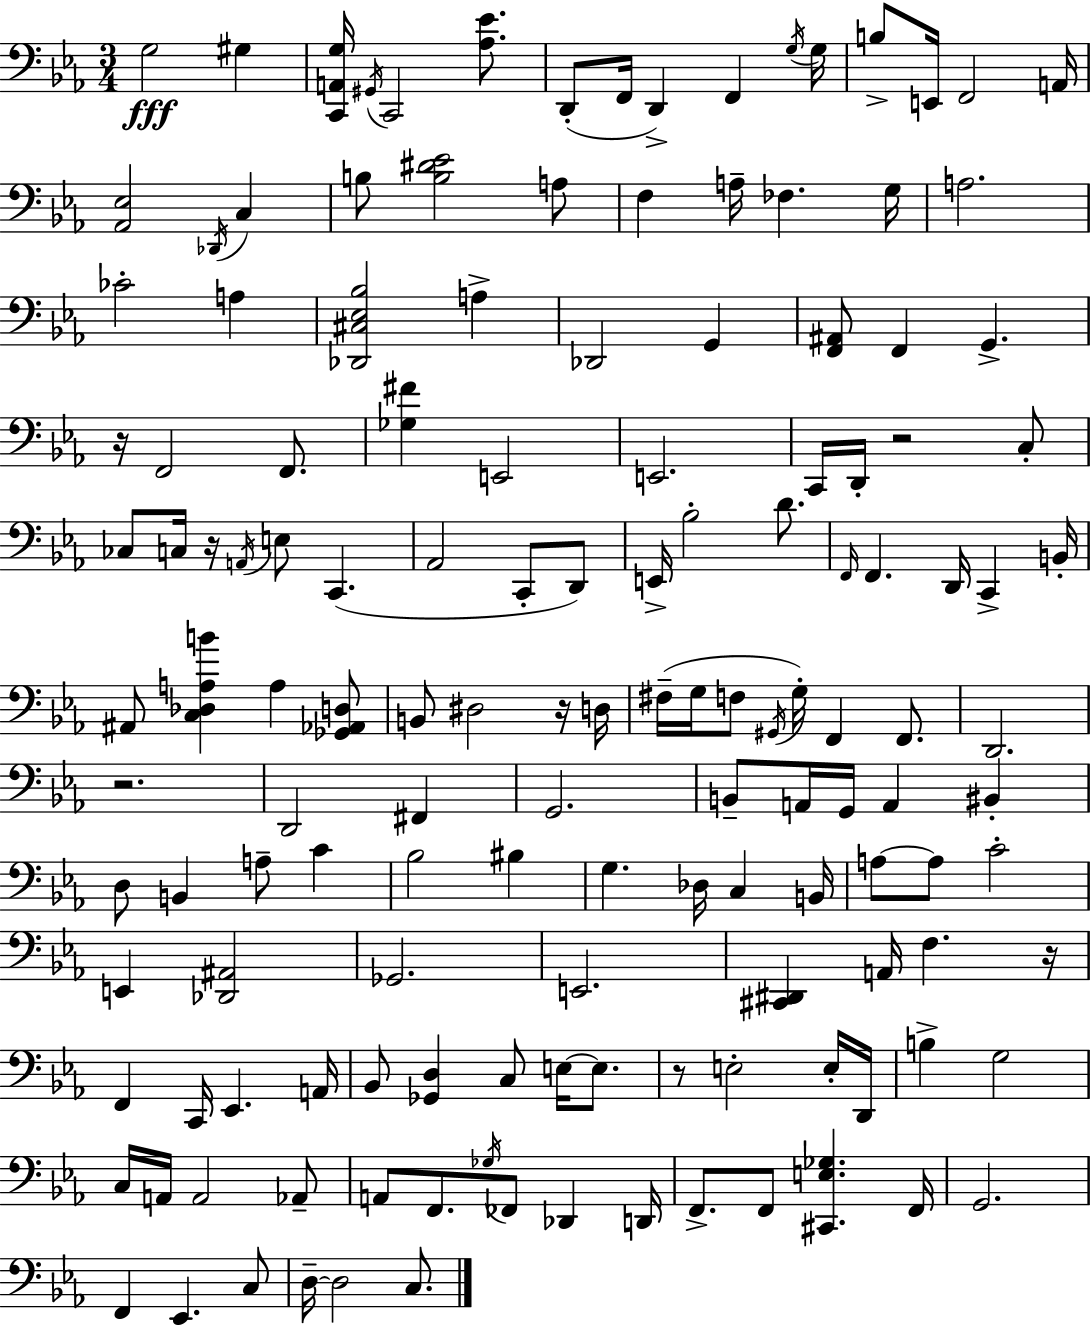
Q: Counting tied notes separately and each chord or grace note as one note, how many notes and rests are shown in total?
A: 145